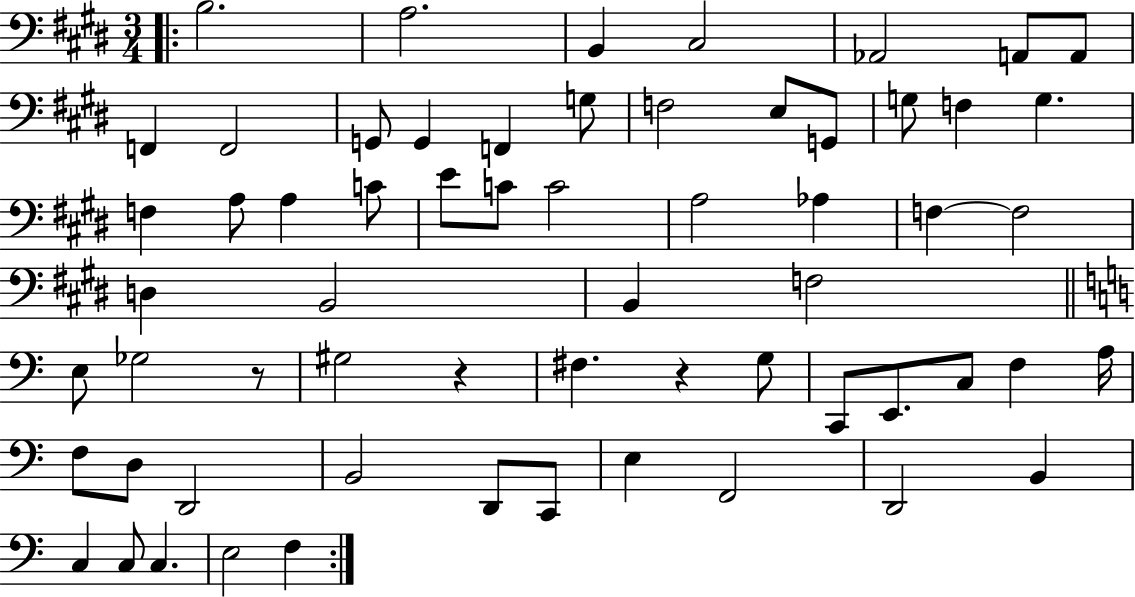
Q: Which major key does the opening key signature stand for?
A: E major